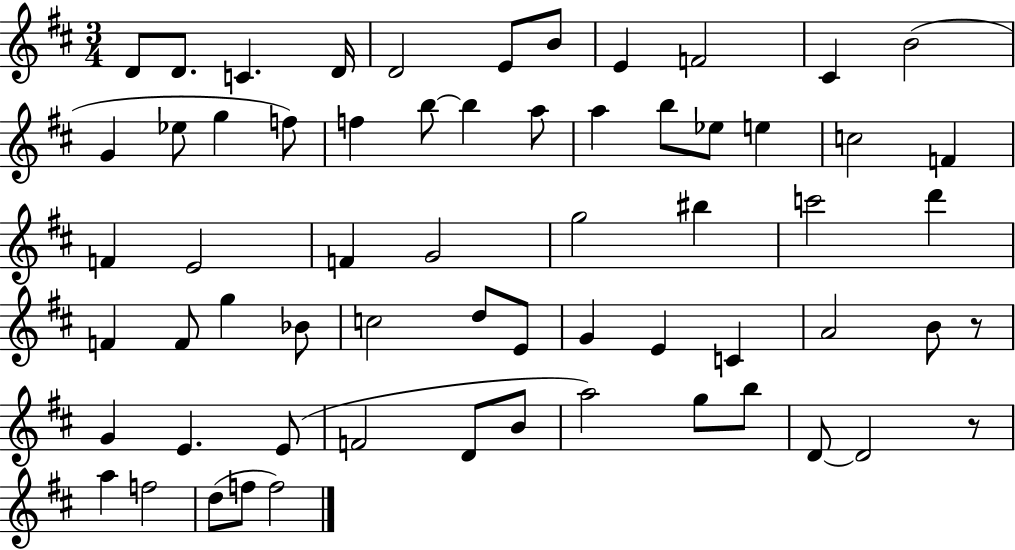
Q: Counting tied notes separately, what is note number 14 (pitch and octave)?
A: G5